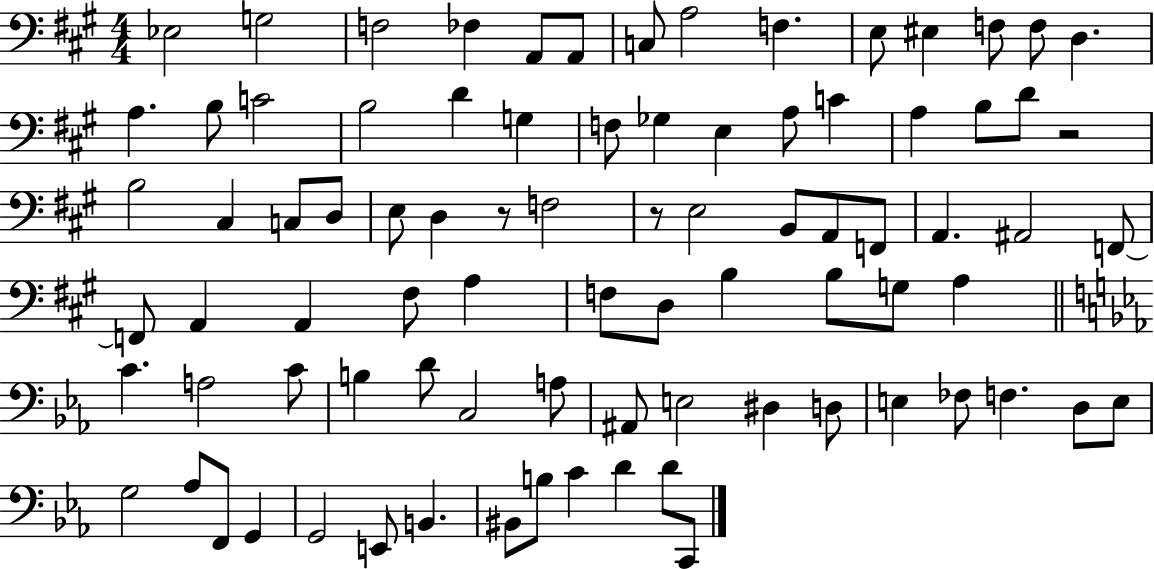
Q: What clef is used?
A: bass